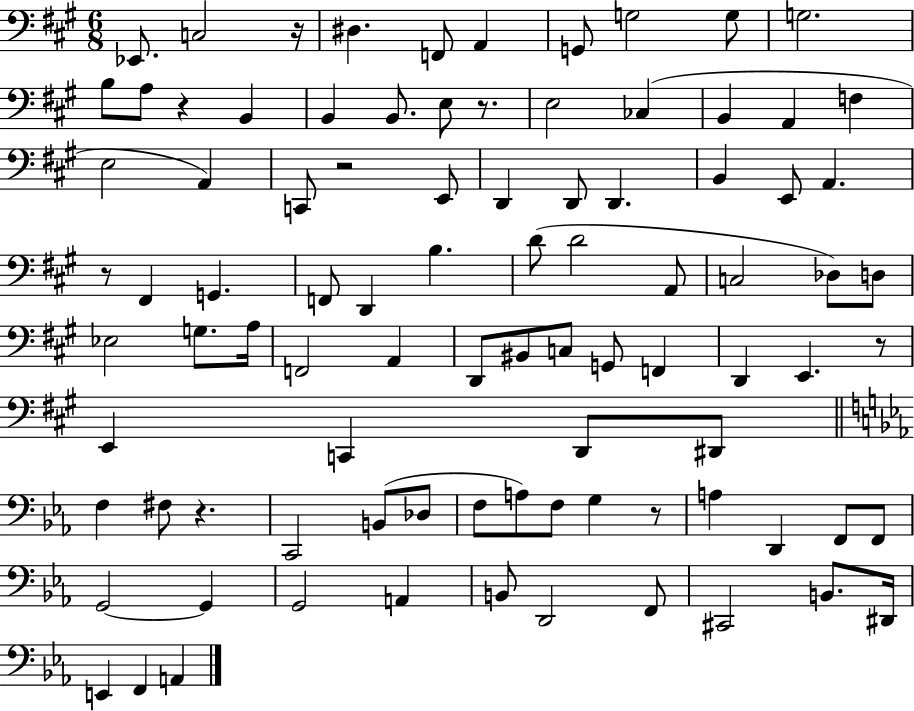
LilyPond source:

{
  \clef bass
  \numericTimeSignature
  \time 6/8
  \key a \major
  ees,8. c2 r16 | dis4. f,8 a,4 | g,8 g2 g8 | g2. | \break b8 a8 r4 b,4 | b,4 b,8. e8 r8. | e2 ces4( | b,4 a,4 f4 | \break e2 a,4) | c,8 r2 e,8 | d,4 d,8 d,4. | b,4 e,8 a,4. | \break r8 fis,4 g,4. | f,8 d,4 b4. | d'8( d'2 a,8 | c2 des8) d8 | \break ees2 g8. a16 | f,2 a,4 | d,8 bis,8 c8 g,8 f,4 | d,4 e,4. r8 | \break e,4 c,4 d,8 dis,8 | \bar "||" \break \key ees \major f4 fis8 r4. | c,2 b,8( des8 | f8 a8) f8 g4 r8 | a4 d,4 f,8 f,8 | \break g,2~ g,4 | g,2 a,4 | b,8 d,2 f,8 | cis,2 b,8. dis,16 | \break e,4 f,4 a,4 | \bar "|."
}